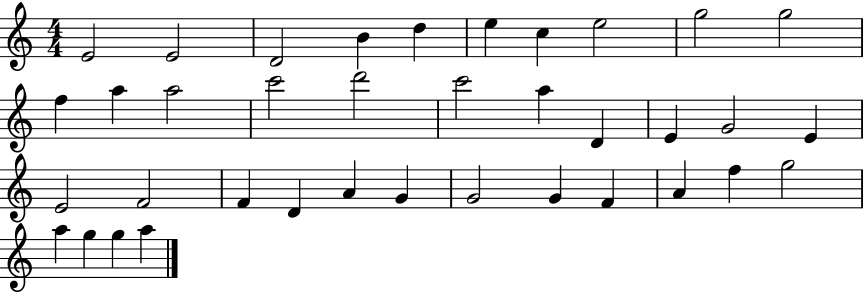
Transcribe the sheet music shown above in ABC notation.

X:1
T:
M:4/4
L:1/8
K:C
E4 E4 | D4 B2 d2 | e2 c2 e4 | g4 g4 |
f2 a2 a4 | c'4 d'4 | c'4 a2 D2 | E2 G4 E2 |
E4 F4 | F2 D2 A2 G2 | G4 G2 F2 | A2 f2 g4 |
a2 g2 g2 a2 |]